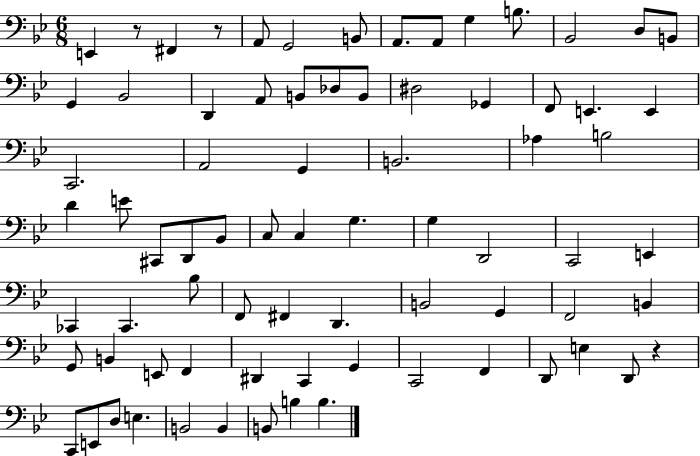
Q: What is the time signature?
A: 6/8